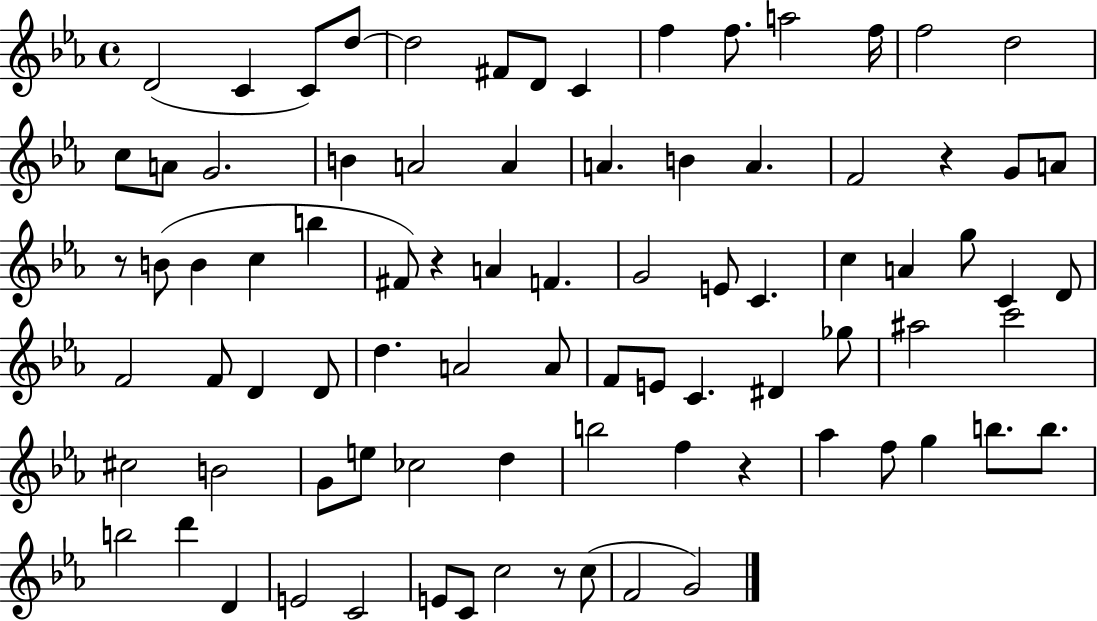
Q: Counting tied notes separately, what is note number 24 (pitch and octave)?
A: F4